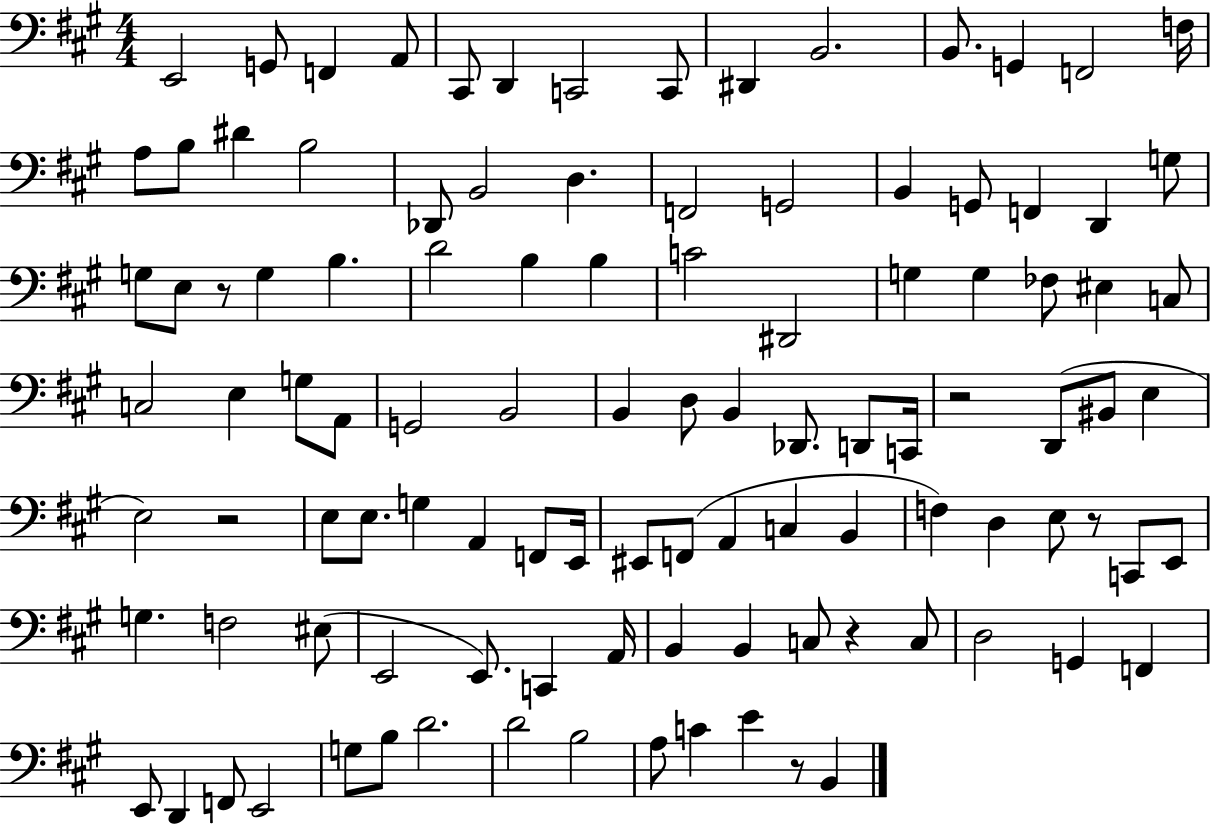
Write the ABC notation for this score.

X:1
T:
M:4/4
L:1/8
K:A clef=bass
E,,4 =G,, =F,,2 A,, | C,, D,,2 =C,,4 =C,, | ^D,,2 B,,6 | B,,3/2 =G,,2 =F,,4 =F,/2 |
A, B, ^D2 B,4 | _D,, B,,4 =D,3 | =F,,4 =G,,4 | B,,2 =G,, =F,,2 D,,2 =G, |
=G, E, z =G,2 B,3 | D4 B,2 B,2 | =C4 ^D,,4 | =G,2 =G,2 _F, ^E,2 =C, |
=C,4 E,2 =G, A,, | =G,,4 B,,4 | B,,2 D, B,,2 _D,,3/2 =D,, =C,,/2 | z4 (D,, ^B,, E,2 |
E,4) z4 | E, E,3/2 =G,2 A,,2 =F,, E,,/2 | ^E,, (=F,, A,,2 =C,2 B,,2 | =F,2) D,2 E, z =C,, E,, |
=G,3 =F,4 (^E, | E,,4 E,,3/2) =C,,2 A,,/2 | B,,2 B,,2 =C, z2 =C, | D,4 =G,,2 =F,,2 |
E,, D,,2 =F,, E,,4 | =G, B, D6 | D4 B,4 | A, =C2 E2 z B,,2 |]